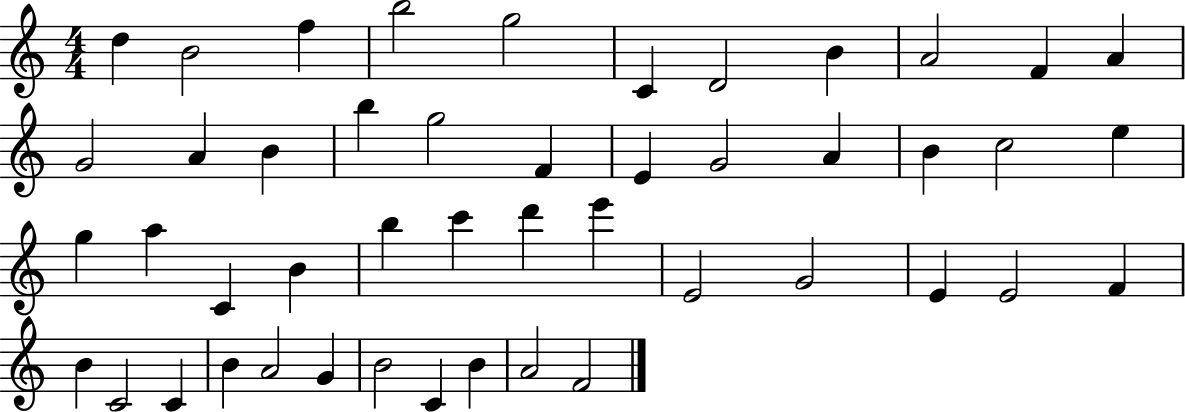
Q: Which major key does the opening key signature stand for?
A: C major